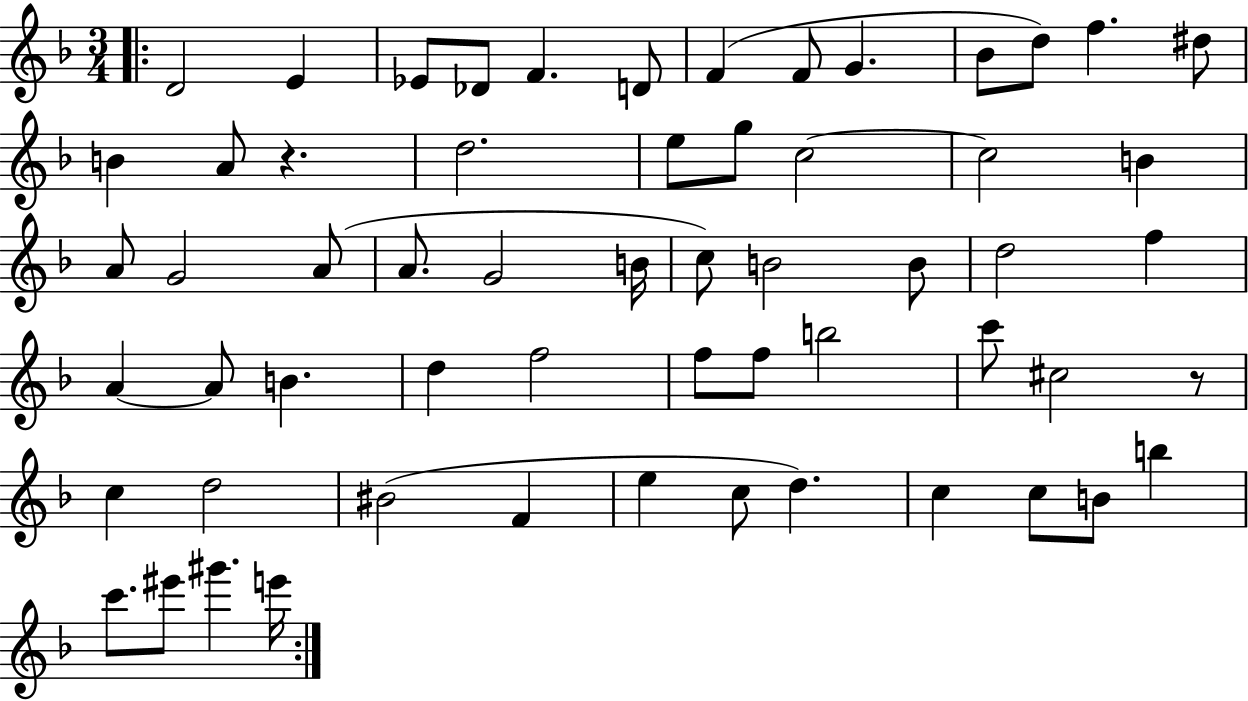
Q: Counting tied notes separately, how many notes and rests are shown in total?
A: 59